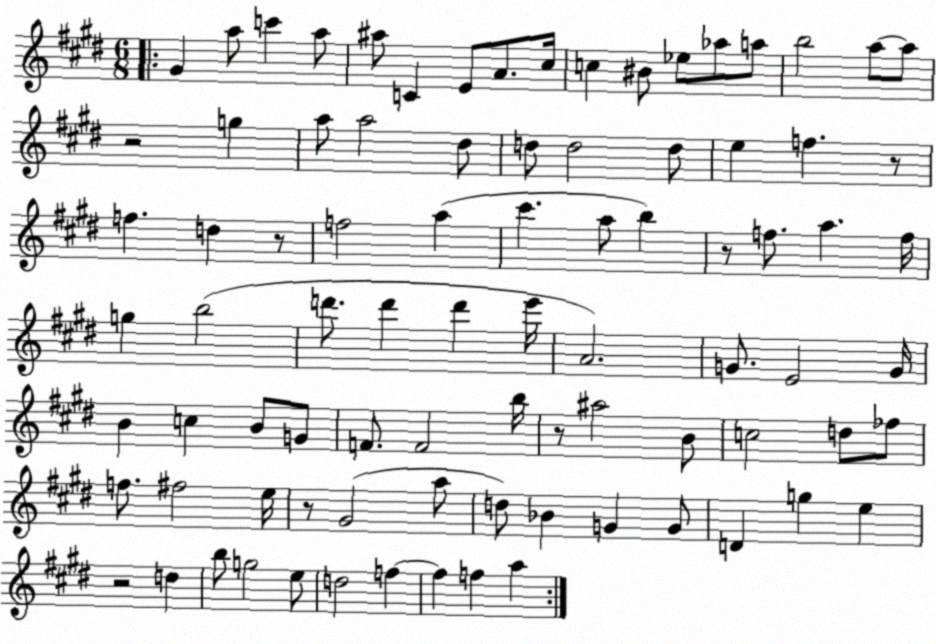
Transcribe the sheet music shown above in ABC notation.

X:1
T:
M:6/8
L:1/8
K:E
|: G2 a =c'2 a | ^a =C2 E =A3/2 ^c/2 | =c2 ^B _e _a =a | b4 a- a |
z4 =g2 | a a4 d | =d =d4 =d | e2 =f3 z |
=f3 =d2 z | =f4 (a2 | c'3 a b2) | z =f3/2 a3 =f/2 |
=g2 (b4 | =d'3/2 =d'2 =d'2 e'/2 | A6) | =G3/2 E4 =G/2 |
B2 =c2 B =G | =F3/2 =F4 b/2 | z ^a4 B | =c4 =d _f |
=f3/2 ^f4 e/2 | z (G4 a | =d) _B2 =G2 =G | =D2 =g2 e2 |
z4 =d2 | b =g4 e | =d4 =f2- | =f2 =f2 a2 :|